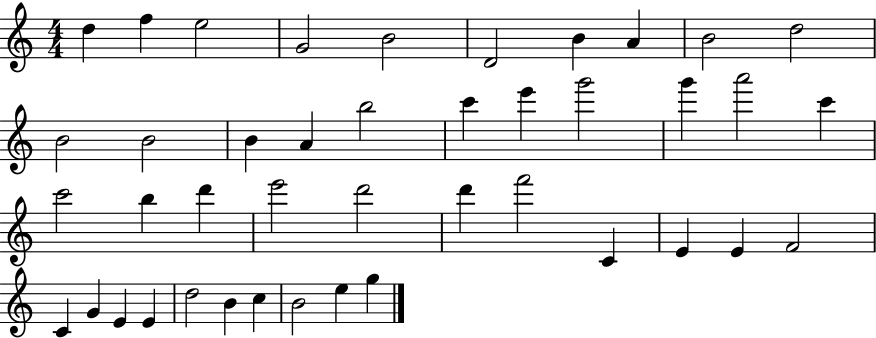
X:1
T:
M:4/4
L:1/8
K:C
d2 f2 e4 | G4 B4 | D4 B2 A2 | B4 d4 |
B4 B4 | B2 A2 b4 | c'2 e'2 g'4 | g'2 a'4 c'2 |
c'4 b2 d'2 | e'4 d'4 | d'2 f'4 C2 | E2 E2 F4 |
C2 G2 E2 E2 | d4 B2 c2 | B4 e2 g2 |]